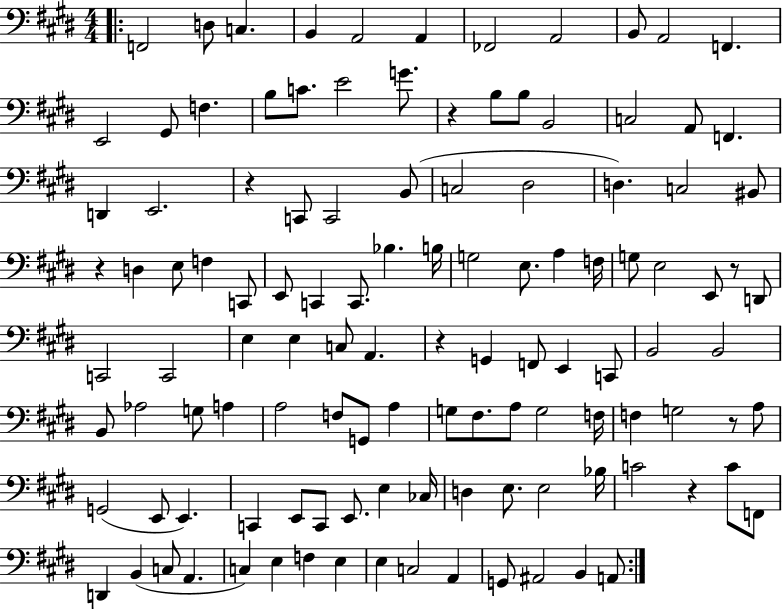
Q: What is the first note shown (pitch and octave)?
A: F2